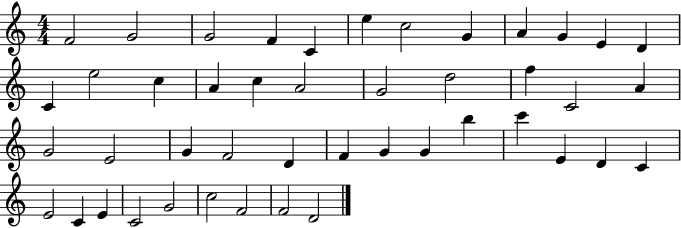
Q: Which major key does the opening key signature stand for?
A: C major